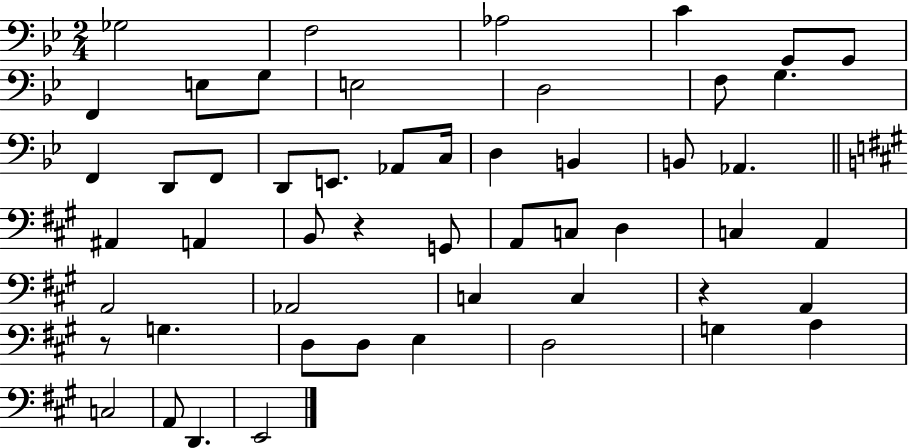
{
  \clef bass
  \numericTimeSignature
  \time 2/4
  \key bes \major
  ges2 | f2 | aes2 | c'4 g,8 g,8 | \break f,4 e8 g8 | e2 | d2 | f8 g4. | \break f,4 d,8 f,8 | d,8 e,8. aes,8 c16 | d4 b,4 | b,8 aes,4. | \break \bar "||" \break \key a \major ais,4 a,4 | b,8 r4 g,8 | a,8 c8 d4 | c4 a,4 | \break a,2 | aes,2 | c4 c4 | r4 a,4 | \break r8 g4. | d8 d8 e4 | d2 | g4 a4 | \break c2 | a,8 d,4. | e,2 | \bar "|."
}